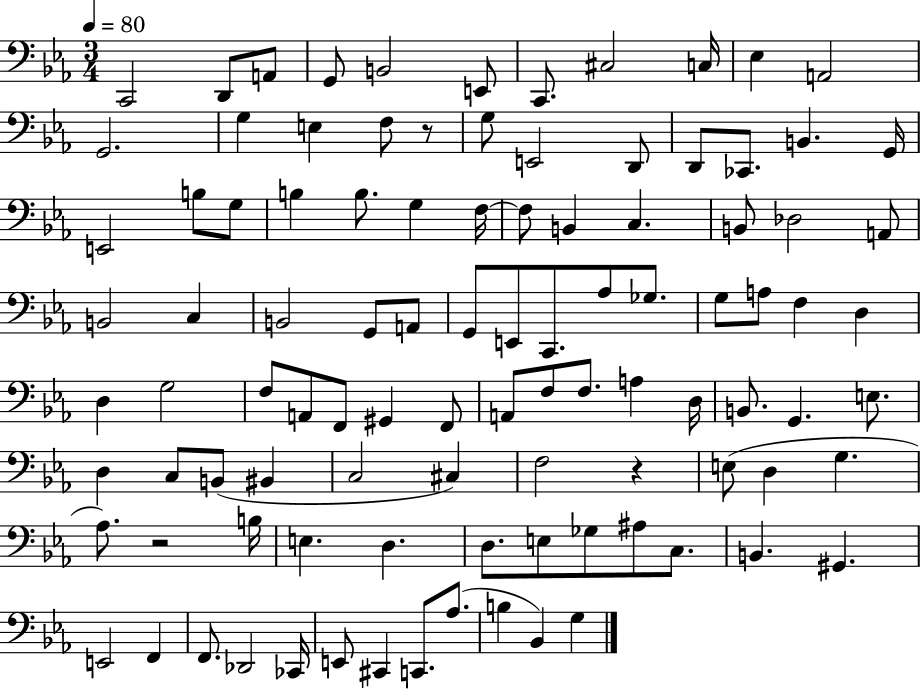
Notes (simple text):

C2/h D2/e A2/e G2/e B2/h E2/e C2/e. C#3/h C3/s Eb3/q A2/h G2/h. G3/q E3/q F3/e R/e G3/e E2/h D2/e D2/e Cb2/e. B2/q. G2/s E2/h B3/e G3/e B3/q B3/e. G3/q F3/s F3/e B2/q C3/q. B2/e Db3/h A2/e B2/h C3/q B2/h G2/e A2/e G2/e E2/e C2/e. Ab3/e Gb3/e. G3/e A3/e F3/q D3/q D3/q G3/h F3/e A2/e F2/e G#2/q F2/e A2/e F3/e F3/e. A3/q D3/s B2/e. G2/q. E3/e. D3/q C3/e B2/e B#2/q C3/h C#3/q F3/h R/q E3/e D3/q G3/q. Ab3/e. R/h B3/s E3/q. D3/q. D3/e. E3/e Gb3/e A#3/e C3/e. B2/q. G#2/q. E2/h F2/q F2/e. Db2/h Cb2/s E2/e C#2/q C2/e. Ab3/e. B3/q Bb2/q G3/q